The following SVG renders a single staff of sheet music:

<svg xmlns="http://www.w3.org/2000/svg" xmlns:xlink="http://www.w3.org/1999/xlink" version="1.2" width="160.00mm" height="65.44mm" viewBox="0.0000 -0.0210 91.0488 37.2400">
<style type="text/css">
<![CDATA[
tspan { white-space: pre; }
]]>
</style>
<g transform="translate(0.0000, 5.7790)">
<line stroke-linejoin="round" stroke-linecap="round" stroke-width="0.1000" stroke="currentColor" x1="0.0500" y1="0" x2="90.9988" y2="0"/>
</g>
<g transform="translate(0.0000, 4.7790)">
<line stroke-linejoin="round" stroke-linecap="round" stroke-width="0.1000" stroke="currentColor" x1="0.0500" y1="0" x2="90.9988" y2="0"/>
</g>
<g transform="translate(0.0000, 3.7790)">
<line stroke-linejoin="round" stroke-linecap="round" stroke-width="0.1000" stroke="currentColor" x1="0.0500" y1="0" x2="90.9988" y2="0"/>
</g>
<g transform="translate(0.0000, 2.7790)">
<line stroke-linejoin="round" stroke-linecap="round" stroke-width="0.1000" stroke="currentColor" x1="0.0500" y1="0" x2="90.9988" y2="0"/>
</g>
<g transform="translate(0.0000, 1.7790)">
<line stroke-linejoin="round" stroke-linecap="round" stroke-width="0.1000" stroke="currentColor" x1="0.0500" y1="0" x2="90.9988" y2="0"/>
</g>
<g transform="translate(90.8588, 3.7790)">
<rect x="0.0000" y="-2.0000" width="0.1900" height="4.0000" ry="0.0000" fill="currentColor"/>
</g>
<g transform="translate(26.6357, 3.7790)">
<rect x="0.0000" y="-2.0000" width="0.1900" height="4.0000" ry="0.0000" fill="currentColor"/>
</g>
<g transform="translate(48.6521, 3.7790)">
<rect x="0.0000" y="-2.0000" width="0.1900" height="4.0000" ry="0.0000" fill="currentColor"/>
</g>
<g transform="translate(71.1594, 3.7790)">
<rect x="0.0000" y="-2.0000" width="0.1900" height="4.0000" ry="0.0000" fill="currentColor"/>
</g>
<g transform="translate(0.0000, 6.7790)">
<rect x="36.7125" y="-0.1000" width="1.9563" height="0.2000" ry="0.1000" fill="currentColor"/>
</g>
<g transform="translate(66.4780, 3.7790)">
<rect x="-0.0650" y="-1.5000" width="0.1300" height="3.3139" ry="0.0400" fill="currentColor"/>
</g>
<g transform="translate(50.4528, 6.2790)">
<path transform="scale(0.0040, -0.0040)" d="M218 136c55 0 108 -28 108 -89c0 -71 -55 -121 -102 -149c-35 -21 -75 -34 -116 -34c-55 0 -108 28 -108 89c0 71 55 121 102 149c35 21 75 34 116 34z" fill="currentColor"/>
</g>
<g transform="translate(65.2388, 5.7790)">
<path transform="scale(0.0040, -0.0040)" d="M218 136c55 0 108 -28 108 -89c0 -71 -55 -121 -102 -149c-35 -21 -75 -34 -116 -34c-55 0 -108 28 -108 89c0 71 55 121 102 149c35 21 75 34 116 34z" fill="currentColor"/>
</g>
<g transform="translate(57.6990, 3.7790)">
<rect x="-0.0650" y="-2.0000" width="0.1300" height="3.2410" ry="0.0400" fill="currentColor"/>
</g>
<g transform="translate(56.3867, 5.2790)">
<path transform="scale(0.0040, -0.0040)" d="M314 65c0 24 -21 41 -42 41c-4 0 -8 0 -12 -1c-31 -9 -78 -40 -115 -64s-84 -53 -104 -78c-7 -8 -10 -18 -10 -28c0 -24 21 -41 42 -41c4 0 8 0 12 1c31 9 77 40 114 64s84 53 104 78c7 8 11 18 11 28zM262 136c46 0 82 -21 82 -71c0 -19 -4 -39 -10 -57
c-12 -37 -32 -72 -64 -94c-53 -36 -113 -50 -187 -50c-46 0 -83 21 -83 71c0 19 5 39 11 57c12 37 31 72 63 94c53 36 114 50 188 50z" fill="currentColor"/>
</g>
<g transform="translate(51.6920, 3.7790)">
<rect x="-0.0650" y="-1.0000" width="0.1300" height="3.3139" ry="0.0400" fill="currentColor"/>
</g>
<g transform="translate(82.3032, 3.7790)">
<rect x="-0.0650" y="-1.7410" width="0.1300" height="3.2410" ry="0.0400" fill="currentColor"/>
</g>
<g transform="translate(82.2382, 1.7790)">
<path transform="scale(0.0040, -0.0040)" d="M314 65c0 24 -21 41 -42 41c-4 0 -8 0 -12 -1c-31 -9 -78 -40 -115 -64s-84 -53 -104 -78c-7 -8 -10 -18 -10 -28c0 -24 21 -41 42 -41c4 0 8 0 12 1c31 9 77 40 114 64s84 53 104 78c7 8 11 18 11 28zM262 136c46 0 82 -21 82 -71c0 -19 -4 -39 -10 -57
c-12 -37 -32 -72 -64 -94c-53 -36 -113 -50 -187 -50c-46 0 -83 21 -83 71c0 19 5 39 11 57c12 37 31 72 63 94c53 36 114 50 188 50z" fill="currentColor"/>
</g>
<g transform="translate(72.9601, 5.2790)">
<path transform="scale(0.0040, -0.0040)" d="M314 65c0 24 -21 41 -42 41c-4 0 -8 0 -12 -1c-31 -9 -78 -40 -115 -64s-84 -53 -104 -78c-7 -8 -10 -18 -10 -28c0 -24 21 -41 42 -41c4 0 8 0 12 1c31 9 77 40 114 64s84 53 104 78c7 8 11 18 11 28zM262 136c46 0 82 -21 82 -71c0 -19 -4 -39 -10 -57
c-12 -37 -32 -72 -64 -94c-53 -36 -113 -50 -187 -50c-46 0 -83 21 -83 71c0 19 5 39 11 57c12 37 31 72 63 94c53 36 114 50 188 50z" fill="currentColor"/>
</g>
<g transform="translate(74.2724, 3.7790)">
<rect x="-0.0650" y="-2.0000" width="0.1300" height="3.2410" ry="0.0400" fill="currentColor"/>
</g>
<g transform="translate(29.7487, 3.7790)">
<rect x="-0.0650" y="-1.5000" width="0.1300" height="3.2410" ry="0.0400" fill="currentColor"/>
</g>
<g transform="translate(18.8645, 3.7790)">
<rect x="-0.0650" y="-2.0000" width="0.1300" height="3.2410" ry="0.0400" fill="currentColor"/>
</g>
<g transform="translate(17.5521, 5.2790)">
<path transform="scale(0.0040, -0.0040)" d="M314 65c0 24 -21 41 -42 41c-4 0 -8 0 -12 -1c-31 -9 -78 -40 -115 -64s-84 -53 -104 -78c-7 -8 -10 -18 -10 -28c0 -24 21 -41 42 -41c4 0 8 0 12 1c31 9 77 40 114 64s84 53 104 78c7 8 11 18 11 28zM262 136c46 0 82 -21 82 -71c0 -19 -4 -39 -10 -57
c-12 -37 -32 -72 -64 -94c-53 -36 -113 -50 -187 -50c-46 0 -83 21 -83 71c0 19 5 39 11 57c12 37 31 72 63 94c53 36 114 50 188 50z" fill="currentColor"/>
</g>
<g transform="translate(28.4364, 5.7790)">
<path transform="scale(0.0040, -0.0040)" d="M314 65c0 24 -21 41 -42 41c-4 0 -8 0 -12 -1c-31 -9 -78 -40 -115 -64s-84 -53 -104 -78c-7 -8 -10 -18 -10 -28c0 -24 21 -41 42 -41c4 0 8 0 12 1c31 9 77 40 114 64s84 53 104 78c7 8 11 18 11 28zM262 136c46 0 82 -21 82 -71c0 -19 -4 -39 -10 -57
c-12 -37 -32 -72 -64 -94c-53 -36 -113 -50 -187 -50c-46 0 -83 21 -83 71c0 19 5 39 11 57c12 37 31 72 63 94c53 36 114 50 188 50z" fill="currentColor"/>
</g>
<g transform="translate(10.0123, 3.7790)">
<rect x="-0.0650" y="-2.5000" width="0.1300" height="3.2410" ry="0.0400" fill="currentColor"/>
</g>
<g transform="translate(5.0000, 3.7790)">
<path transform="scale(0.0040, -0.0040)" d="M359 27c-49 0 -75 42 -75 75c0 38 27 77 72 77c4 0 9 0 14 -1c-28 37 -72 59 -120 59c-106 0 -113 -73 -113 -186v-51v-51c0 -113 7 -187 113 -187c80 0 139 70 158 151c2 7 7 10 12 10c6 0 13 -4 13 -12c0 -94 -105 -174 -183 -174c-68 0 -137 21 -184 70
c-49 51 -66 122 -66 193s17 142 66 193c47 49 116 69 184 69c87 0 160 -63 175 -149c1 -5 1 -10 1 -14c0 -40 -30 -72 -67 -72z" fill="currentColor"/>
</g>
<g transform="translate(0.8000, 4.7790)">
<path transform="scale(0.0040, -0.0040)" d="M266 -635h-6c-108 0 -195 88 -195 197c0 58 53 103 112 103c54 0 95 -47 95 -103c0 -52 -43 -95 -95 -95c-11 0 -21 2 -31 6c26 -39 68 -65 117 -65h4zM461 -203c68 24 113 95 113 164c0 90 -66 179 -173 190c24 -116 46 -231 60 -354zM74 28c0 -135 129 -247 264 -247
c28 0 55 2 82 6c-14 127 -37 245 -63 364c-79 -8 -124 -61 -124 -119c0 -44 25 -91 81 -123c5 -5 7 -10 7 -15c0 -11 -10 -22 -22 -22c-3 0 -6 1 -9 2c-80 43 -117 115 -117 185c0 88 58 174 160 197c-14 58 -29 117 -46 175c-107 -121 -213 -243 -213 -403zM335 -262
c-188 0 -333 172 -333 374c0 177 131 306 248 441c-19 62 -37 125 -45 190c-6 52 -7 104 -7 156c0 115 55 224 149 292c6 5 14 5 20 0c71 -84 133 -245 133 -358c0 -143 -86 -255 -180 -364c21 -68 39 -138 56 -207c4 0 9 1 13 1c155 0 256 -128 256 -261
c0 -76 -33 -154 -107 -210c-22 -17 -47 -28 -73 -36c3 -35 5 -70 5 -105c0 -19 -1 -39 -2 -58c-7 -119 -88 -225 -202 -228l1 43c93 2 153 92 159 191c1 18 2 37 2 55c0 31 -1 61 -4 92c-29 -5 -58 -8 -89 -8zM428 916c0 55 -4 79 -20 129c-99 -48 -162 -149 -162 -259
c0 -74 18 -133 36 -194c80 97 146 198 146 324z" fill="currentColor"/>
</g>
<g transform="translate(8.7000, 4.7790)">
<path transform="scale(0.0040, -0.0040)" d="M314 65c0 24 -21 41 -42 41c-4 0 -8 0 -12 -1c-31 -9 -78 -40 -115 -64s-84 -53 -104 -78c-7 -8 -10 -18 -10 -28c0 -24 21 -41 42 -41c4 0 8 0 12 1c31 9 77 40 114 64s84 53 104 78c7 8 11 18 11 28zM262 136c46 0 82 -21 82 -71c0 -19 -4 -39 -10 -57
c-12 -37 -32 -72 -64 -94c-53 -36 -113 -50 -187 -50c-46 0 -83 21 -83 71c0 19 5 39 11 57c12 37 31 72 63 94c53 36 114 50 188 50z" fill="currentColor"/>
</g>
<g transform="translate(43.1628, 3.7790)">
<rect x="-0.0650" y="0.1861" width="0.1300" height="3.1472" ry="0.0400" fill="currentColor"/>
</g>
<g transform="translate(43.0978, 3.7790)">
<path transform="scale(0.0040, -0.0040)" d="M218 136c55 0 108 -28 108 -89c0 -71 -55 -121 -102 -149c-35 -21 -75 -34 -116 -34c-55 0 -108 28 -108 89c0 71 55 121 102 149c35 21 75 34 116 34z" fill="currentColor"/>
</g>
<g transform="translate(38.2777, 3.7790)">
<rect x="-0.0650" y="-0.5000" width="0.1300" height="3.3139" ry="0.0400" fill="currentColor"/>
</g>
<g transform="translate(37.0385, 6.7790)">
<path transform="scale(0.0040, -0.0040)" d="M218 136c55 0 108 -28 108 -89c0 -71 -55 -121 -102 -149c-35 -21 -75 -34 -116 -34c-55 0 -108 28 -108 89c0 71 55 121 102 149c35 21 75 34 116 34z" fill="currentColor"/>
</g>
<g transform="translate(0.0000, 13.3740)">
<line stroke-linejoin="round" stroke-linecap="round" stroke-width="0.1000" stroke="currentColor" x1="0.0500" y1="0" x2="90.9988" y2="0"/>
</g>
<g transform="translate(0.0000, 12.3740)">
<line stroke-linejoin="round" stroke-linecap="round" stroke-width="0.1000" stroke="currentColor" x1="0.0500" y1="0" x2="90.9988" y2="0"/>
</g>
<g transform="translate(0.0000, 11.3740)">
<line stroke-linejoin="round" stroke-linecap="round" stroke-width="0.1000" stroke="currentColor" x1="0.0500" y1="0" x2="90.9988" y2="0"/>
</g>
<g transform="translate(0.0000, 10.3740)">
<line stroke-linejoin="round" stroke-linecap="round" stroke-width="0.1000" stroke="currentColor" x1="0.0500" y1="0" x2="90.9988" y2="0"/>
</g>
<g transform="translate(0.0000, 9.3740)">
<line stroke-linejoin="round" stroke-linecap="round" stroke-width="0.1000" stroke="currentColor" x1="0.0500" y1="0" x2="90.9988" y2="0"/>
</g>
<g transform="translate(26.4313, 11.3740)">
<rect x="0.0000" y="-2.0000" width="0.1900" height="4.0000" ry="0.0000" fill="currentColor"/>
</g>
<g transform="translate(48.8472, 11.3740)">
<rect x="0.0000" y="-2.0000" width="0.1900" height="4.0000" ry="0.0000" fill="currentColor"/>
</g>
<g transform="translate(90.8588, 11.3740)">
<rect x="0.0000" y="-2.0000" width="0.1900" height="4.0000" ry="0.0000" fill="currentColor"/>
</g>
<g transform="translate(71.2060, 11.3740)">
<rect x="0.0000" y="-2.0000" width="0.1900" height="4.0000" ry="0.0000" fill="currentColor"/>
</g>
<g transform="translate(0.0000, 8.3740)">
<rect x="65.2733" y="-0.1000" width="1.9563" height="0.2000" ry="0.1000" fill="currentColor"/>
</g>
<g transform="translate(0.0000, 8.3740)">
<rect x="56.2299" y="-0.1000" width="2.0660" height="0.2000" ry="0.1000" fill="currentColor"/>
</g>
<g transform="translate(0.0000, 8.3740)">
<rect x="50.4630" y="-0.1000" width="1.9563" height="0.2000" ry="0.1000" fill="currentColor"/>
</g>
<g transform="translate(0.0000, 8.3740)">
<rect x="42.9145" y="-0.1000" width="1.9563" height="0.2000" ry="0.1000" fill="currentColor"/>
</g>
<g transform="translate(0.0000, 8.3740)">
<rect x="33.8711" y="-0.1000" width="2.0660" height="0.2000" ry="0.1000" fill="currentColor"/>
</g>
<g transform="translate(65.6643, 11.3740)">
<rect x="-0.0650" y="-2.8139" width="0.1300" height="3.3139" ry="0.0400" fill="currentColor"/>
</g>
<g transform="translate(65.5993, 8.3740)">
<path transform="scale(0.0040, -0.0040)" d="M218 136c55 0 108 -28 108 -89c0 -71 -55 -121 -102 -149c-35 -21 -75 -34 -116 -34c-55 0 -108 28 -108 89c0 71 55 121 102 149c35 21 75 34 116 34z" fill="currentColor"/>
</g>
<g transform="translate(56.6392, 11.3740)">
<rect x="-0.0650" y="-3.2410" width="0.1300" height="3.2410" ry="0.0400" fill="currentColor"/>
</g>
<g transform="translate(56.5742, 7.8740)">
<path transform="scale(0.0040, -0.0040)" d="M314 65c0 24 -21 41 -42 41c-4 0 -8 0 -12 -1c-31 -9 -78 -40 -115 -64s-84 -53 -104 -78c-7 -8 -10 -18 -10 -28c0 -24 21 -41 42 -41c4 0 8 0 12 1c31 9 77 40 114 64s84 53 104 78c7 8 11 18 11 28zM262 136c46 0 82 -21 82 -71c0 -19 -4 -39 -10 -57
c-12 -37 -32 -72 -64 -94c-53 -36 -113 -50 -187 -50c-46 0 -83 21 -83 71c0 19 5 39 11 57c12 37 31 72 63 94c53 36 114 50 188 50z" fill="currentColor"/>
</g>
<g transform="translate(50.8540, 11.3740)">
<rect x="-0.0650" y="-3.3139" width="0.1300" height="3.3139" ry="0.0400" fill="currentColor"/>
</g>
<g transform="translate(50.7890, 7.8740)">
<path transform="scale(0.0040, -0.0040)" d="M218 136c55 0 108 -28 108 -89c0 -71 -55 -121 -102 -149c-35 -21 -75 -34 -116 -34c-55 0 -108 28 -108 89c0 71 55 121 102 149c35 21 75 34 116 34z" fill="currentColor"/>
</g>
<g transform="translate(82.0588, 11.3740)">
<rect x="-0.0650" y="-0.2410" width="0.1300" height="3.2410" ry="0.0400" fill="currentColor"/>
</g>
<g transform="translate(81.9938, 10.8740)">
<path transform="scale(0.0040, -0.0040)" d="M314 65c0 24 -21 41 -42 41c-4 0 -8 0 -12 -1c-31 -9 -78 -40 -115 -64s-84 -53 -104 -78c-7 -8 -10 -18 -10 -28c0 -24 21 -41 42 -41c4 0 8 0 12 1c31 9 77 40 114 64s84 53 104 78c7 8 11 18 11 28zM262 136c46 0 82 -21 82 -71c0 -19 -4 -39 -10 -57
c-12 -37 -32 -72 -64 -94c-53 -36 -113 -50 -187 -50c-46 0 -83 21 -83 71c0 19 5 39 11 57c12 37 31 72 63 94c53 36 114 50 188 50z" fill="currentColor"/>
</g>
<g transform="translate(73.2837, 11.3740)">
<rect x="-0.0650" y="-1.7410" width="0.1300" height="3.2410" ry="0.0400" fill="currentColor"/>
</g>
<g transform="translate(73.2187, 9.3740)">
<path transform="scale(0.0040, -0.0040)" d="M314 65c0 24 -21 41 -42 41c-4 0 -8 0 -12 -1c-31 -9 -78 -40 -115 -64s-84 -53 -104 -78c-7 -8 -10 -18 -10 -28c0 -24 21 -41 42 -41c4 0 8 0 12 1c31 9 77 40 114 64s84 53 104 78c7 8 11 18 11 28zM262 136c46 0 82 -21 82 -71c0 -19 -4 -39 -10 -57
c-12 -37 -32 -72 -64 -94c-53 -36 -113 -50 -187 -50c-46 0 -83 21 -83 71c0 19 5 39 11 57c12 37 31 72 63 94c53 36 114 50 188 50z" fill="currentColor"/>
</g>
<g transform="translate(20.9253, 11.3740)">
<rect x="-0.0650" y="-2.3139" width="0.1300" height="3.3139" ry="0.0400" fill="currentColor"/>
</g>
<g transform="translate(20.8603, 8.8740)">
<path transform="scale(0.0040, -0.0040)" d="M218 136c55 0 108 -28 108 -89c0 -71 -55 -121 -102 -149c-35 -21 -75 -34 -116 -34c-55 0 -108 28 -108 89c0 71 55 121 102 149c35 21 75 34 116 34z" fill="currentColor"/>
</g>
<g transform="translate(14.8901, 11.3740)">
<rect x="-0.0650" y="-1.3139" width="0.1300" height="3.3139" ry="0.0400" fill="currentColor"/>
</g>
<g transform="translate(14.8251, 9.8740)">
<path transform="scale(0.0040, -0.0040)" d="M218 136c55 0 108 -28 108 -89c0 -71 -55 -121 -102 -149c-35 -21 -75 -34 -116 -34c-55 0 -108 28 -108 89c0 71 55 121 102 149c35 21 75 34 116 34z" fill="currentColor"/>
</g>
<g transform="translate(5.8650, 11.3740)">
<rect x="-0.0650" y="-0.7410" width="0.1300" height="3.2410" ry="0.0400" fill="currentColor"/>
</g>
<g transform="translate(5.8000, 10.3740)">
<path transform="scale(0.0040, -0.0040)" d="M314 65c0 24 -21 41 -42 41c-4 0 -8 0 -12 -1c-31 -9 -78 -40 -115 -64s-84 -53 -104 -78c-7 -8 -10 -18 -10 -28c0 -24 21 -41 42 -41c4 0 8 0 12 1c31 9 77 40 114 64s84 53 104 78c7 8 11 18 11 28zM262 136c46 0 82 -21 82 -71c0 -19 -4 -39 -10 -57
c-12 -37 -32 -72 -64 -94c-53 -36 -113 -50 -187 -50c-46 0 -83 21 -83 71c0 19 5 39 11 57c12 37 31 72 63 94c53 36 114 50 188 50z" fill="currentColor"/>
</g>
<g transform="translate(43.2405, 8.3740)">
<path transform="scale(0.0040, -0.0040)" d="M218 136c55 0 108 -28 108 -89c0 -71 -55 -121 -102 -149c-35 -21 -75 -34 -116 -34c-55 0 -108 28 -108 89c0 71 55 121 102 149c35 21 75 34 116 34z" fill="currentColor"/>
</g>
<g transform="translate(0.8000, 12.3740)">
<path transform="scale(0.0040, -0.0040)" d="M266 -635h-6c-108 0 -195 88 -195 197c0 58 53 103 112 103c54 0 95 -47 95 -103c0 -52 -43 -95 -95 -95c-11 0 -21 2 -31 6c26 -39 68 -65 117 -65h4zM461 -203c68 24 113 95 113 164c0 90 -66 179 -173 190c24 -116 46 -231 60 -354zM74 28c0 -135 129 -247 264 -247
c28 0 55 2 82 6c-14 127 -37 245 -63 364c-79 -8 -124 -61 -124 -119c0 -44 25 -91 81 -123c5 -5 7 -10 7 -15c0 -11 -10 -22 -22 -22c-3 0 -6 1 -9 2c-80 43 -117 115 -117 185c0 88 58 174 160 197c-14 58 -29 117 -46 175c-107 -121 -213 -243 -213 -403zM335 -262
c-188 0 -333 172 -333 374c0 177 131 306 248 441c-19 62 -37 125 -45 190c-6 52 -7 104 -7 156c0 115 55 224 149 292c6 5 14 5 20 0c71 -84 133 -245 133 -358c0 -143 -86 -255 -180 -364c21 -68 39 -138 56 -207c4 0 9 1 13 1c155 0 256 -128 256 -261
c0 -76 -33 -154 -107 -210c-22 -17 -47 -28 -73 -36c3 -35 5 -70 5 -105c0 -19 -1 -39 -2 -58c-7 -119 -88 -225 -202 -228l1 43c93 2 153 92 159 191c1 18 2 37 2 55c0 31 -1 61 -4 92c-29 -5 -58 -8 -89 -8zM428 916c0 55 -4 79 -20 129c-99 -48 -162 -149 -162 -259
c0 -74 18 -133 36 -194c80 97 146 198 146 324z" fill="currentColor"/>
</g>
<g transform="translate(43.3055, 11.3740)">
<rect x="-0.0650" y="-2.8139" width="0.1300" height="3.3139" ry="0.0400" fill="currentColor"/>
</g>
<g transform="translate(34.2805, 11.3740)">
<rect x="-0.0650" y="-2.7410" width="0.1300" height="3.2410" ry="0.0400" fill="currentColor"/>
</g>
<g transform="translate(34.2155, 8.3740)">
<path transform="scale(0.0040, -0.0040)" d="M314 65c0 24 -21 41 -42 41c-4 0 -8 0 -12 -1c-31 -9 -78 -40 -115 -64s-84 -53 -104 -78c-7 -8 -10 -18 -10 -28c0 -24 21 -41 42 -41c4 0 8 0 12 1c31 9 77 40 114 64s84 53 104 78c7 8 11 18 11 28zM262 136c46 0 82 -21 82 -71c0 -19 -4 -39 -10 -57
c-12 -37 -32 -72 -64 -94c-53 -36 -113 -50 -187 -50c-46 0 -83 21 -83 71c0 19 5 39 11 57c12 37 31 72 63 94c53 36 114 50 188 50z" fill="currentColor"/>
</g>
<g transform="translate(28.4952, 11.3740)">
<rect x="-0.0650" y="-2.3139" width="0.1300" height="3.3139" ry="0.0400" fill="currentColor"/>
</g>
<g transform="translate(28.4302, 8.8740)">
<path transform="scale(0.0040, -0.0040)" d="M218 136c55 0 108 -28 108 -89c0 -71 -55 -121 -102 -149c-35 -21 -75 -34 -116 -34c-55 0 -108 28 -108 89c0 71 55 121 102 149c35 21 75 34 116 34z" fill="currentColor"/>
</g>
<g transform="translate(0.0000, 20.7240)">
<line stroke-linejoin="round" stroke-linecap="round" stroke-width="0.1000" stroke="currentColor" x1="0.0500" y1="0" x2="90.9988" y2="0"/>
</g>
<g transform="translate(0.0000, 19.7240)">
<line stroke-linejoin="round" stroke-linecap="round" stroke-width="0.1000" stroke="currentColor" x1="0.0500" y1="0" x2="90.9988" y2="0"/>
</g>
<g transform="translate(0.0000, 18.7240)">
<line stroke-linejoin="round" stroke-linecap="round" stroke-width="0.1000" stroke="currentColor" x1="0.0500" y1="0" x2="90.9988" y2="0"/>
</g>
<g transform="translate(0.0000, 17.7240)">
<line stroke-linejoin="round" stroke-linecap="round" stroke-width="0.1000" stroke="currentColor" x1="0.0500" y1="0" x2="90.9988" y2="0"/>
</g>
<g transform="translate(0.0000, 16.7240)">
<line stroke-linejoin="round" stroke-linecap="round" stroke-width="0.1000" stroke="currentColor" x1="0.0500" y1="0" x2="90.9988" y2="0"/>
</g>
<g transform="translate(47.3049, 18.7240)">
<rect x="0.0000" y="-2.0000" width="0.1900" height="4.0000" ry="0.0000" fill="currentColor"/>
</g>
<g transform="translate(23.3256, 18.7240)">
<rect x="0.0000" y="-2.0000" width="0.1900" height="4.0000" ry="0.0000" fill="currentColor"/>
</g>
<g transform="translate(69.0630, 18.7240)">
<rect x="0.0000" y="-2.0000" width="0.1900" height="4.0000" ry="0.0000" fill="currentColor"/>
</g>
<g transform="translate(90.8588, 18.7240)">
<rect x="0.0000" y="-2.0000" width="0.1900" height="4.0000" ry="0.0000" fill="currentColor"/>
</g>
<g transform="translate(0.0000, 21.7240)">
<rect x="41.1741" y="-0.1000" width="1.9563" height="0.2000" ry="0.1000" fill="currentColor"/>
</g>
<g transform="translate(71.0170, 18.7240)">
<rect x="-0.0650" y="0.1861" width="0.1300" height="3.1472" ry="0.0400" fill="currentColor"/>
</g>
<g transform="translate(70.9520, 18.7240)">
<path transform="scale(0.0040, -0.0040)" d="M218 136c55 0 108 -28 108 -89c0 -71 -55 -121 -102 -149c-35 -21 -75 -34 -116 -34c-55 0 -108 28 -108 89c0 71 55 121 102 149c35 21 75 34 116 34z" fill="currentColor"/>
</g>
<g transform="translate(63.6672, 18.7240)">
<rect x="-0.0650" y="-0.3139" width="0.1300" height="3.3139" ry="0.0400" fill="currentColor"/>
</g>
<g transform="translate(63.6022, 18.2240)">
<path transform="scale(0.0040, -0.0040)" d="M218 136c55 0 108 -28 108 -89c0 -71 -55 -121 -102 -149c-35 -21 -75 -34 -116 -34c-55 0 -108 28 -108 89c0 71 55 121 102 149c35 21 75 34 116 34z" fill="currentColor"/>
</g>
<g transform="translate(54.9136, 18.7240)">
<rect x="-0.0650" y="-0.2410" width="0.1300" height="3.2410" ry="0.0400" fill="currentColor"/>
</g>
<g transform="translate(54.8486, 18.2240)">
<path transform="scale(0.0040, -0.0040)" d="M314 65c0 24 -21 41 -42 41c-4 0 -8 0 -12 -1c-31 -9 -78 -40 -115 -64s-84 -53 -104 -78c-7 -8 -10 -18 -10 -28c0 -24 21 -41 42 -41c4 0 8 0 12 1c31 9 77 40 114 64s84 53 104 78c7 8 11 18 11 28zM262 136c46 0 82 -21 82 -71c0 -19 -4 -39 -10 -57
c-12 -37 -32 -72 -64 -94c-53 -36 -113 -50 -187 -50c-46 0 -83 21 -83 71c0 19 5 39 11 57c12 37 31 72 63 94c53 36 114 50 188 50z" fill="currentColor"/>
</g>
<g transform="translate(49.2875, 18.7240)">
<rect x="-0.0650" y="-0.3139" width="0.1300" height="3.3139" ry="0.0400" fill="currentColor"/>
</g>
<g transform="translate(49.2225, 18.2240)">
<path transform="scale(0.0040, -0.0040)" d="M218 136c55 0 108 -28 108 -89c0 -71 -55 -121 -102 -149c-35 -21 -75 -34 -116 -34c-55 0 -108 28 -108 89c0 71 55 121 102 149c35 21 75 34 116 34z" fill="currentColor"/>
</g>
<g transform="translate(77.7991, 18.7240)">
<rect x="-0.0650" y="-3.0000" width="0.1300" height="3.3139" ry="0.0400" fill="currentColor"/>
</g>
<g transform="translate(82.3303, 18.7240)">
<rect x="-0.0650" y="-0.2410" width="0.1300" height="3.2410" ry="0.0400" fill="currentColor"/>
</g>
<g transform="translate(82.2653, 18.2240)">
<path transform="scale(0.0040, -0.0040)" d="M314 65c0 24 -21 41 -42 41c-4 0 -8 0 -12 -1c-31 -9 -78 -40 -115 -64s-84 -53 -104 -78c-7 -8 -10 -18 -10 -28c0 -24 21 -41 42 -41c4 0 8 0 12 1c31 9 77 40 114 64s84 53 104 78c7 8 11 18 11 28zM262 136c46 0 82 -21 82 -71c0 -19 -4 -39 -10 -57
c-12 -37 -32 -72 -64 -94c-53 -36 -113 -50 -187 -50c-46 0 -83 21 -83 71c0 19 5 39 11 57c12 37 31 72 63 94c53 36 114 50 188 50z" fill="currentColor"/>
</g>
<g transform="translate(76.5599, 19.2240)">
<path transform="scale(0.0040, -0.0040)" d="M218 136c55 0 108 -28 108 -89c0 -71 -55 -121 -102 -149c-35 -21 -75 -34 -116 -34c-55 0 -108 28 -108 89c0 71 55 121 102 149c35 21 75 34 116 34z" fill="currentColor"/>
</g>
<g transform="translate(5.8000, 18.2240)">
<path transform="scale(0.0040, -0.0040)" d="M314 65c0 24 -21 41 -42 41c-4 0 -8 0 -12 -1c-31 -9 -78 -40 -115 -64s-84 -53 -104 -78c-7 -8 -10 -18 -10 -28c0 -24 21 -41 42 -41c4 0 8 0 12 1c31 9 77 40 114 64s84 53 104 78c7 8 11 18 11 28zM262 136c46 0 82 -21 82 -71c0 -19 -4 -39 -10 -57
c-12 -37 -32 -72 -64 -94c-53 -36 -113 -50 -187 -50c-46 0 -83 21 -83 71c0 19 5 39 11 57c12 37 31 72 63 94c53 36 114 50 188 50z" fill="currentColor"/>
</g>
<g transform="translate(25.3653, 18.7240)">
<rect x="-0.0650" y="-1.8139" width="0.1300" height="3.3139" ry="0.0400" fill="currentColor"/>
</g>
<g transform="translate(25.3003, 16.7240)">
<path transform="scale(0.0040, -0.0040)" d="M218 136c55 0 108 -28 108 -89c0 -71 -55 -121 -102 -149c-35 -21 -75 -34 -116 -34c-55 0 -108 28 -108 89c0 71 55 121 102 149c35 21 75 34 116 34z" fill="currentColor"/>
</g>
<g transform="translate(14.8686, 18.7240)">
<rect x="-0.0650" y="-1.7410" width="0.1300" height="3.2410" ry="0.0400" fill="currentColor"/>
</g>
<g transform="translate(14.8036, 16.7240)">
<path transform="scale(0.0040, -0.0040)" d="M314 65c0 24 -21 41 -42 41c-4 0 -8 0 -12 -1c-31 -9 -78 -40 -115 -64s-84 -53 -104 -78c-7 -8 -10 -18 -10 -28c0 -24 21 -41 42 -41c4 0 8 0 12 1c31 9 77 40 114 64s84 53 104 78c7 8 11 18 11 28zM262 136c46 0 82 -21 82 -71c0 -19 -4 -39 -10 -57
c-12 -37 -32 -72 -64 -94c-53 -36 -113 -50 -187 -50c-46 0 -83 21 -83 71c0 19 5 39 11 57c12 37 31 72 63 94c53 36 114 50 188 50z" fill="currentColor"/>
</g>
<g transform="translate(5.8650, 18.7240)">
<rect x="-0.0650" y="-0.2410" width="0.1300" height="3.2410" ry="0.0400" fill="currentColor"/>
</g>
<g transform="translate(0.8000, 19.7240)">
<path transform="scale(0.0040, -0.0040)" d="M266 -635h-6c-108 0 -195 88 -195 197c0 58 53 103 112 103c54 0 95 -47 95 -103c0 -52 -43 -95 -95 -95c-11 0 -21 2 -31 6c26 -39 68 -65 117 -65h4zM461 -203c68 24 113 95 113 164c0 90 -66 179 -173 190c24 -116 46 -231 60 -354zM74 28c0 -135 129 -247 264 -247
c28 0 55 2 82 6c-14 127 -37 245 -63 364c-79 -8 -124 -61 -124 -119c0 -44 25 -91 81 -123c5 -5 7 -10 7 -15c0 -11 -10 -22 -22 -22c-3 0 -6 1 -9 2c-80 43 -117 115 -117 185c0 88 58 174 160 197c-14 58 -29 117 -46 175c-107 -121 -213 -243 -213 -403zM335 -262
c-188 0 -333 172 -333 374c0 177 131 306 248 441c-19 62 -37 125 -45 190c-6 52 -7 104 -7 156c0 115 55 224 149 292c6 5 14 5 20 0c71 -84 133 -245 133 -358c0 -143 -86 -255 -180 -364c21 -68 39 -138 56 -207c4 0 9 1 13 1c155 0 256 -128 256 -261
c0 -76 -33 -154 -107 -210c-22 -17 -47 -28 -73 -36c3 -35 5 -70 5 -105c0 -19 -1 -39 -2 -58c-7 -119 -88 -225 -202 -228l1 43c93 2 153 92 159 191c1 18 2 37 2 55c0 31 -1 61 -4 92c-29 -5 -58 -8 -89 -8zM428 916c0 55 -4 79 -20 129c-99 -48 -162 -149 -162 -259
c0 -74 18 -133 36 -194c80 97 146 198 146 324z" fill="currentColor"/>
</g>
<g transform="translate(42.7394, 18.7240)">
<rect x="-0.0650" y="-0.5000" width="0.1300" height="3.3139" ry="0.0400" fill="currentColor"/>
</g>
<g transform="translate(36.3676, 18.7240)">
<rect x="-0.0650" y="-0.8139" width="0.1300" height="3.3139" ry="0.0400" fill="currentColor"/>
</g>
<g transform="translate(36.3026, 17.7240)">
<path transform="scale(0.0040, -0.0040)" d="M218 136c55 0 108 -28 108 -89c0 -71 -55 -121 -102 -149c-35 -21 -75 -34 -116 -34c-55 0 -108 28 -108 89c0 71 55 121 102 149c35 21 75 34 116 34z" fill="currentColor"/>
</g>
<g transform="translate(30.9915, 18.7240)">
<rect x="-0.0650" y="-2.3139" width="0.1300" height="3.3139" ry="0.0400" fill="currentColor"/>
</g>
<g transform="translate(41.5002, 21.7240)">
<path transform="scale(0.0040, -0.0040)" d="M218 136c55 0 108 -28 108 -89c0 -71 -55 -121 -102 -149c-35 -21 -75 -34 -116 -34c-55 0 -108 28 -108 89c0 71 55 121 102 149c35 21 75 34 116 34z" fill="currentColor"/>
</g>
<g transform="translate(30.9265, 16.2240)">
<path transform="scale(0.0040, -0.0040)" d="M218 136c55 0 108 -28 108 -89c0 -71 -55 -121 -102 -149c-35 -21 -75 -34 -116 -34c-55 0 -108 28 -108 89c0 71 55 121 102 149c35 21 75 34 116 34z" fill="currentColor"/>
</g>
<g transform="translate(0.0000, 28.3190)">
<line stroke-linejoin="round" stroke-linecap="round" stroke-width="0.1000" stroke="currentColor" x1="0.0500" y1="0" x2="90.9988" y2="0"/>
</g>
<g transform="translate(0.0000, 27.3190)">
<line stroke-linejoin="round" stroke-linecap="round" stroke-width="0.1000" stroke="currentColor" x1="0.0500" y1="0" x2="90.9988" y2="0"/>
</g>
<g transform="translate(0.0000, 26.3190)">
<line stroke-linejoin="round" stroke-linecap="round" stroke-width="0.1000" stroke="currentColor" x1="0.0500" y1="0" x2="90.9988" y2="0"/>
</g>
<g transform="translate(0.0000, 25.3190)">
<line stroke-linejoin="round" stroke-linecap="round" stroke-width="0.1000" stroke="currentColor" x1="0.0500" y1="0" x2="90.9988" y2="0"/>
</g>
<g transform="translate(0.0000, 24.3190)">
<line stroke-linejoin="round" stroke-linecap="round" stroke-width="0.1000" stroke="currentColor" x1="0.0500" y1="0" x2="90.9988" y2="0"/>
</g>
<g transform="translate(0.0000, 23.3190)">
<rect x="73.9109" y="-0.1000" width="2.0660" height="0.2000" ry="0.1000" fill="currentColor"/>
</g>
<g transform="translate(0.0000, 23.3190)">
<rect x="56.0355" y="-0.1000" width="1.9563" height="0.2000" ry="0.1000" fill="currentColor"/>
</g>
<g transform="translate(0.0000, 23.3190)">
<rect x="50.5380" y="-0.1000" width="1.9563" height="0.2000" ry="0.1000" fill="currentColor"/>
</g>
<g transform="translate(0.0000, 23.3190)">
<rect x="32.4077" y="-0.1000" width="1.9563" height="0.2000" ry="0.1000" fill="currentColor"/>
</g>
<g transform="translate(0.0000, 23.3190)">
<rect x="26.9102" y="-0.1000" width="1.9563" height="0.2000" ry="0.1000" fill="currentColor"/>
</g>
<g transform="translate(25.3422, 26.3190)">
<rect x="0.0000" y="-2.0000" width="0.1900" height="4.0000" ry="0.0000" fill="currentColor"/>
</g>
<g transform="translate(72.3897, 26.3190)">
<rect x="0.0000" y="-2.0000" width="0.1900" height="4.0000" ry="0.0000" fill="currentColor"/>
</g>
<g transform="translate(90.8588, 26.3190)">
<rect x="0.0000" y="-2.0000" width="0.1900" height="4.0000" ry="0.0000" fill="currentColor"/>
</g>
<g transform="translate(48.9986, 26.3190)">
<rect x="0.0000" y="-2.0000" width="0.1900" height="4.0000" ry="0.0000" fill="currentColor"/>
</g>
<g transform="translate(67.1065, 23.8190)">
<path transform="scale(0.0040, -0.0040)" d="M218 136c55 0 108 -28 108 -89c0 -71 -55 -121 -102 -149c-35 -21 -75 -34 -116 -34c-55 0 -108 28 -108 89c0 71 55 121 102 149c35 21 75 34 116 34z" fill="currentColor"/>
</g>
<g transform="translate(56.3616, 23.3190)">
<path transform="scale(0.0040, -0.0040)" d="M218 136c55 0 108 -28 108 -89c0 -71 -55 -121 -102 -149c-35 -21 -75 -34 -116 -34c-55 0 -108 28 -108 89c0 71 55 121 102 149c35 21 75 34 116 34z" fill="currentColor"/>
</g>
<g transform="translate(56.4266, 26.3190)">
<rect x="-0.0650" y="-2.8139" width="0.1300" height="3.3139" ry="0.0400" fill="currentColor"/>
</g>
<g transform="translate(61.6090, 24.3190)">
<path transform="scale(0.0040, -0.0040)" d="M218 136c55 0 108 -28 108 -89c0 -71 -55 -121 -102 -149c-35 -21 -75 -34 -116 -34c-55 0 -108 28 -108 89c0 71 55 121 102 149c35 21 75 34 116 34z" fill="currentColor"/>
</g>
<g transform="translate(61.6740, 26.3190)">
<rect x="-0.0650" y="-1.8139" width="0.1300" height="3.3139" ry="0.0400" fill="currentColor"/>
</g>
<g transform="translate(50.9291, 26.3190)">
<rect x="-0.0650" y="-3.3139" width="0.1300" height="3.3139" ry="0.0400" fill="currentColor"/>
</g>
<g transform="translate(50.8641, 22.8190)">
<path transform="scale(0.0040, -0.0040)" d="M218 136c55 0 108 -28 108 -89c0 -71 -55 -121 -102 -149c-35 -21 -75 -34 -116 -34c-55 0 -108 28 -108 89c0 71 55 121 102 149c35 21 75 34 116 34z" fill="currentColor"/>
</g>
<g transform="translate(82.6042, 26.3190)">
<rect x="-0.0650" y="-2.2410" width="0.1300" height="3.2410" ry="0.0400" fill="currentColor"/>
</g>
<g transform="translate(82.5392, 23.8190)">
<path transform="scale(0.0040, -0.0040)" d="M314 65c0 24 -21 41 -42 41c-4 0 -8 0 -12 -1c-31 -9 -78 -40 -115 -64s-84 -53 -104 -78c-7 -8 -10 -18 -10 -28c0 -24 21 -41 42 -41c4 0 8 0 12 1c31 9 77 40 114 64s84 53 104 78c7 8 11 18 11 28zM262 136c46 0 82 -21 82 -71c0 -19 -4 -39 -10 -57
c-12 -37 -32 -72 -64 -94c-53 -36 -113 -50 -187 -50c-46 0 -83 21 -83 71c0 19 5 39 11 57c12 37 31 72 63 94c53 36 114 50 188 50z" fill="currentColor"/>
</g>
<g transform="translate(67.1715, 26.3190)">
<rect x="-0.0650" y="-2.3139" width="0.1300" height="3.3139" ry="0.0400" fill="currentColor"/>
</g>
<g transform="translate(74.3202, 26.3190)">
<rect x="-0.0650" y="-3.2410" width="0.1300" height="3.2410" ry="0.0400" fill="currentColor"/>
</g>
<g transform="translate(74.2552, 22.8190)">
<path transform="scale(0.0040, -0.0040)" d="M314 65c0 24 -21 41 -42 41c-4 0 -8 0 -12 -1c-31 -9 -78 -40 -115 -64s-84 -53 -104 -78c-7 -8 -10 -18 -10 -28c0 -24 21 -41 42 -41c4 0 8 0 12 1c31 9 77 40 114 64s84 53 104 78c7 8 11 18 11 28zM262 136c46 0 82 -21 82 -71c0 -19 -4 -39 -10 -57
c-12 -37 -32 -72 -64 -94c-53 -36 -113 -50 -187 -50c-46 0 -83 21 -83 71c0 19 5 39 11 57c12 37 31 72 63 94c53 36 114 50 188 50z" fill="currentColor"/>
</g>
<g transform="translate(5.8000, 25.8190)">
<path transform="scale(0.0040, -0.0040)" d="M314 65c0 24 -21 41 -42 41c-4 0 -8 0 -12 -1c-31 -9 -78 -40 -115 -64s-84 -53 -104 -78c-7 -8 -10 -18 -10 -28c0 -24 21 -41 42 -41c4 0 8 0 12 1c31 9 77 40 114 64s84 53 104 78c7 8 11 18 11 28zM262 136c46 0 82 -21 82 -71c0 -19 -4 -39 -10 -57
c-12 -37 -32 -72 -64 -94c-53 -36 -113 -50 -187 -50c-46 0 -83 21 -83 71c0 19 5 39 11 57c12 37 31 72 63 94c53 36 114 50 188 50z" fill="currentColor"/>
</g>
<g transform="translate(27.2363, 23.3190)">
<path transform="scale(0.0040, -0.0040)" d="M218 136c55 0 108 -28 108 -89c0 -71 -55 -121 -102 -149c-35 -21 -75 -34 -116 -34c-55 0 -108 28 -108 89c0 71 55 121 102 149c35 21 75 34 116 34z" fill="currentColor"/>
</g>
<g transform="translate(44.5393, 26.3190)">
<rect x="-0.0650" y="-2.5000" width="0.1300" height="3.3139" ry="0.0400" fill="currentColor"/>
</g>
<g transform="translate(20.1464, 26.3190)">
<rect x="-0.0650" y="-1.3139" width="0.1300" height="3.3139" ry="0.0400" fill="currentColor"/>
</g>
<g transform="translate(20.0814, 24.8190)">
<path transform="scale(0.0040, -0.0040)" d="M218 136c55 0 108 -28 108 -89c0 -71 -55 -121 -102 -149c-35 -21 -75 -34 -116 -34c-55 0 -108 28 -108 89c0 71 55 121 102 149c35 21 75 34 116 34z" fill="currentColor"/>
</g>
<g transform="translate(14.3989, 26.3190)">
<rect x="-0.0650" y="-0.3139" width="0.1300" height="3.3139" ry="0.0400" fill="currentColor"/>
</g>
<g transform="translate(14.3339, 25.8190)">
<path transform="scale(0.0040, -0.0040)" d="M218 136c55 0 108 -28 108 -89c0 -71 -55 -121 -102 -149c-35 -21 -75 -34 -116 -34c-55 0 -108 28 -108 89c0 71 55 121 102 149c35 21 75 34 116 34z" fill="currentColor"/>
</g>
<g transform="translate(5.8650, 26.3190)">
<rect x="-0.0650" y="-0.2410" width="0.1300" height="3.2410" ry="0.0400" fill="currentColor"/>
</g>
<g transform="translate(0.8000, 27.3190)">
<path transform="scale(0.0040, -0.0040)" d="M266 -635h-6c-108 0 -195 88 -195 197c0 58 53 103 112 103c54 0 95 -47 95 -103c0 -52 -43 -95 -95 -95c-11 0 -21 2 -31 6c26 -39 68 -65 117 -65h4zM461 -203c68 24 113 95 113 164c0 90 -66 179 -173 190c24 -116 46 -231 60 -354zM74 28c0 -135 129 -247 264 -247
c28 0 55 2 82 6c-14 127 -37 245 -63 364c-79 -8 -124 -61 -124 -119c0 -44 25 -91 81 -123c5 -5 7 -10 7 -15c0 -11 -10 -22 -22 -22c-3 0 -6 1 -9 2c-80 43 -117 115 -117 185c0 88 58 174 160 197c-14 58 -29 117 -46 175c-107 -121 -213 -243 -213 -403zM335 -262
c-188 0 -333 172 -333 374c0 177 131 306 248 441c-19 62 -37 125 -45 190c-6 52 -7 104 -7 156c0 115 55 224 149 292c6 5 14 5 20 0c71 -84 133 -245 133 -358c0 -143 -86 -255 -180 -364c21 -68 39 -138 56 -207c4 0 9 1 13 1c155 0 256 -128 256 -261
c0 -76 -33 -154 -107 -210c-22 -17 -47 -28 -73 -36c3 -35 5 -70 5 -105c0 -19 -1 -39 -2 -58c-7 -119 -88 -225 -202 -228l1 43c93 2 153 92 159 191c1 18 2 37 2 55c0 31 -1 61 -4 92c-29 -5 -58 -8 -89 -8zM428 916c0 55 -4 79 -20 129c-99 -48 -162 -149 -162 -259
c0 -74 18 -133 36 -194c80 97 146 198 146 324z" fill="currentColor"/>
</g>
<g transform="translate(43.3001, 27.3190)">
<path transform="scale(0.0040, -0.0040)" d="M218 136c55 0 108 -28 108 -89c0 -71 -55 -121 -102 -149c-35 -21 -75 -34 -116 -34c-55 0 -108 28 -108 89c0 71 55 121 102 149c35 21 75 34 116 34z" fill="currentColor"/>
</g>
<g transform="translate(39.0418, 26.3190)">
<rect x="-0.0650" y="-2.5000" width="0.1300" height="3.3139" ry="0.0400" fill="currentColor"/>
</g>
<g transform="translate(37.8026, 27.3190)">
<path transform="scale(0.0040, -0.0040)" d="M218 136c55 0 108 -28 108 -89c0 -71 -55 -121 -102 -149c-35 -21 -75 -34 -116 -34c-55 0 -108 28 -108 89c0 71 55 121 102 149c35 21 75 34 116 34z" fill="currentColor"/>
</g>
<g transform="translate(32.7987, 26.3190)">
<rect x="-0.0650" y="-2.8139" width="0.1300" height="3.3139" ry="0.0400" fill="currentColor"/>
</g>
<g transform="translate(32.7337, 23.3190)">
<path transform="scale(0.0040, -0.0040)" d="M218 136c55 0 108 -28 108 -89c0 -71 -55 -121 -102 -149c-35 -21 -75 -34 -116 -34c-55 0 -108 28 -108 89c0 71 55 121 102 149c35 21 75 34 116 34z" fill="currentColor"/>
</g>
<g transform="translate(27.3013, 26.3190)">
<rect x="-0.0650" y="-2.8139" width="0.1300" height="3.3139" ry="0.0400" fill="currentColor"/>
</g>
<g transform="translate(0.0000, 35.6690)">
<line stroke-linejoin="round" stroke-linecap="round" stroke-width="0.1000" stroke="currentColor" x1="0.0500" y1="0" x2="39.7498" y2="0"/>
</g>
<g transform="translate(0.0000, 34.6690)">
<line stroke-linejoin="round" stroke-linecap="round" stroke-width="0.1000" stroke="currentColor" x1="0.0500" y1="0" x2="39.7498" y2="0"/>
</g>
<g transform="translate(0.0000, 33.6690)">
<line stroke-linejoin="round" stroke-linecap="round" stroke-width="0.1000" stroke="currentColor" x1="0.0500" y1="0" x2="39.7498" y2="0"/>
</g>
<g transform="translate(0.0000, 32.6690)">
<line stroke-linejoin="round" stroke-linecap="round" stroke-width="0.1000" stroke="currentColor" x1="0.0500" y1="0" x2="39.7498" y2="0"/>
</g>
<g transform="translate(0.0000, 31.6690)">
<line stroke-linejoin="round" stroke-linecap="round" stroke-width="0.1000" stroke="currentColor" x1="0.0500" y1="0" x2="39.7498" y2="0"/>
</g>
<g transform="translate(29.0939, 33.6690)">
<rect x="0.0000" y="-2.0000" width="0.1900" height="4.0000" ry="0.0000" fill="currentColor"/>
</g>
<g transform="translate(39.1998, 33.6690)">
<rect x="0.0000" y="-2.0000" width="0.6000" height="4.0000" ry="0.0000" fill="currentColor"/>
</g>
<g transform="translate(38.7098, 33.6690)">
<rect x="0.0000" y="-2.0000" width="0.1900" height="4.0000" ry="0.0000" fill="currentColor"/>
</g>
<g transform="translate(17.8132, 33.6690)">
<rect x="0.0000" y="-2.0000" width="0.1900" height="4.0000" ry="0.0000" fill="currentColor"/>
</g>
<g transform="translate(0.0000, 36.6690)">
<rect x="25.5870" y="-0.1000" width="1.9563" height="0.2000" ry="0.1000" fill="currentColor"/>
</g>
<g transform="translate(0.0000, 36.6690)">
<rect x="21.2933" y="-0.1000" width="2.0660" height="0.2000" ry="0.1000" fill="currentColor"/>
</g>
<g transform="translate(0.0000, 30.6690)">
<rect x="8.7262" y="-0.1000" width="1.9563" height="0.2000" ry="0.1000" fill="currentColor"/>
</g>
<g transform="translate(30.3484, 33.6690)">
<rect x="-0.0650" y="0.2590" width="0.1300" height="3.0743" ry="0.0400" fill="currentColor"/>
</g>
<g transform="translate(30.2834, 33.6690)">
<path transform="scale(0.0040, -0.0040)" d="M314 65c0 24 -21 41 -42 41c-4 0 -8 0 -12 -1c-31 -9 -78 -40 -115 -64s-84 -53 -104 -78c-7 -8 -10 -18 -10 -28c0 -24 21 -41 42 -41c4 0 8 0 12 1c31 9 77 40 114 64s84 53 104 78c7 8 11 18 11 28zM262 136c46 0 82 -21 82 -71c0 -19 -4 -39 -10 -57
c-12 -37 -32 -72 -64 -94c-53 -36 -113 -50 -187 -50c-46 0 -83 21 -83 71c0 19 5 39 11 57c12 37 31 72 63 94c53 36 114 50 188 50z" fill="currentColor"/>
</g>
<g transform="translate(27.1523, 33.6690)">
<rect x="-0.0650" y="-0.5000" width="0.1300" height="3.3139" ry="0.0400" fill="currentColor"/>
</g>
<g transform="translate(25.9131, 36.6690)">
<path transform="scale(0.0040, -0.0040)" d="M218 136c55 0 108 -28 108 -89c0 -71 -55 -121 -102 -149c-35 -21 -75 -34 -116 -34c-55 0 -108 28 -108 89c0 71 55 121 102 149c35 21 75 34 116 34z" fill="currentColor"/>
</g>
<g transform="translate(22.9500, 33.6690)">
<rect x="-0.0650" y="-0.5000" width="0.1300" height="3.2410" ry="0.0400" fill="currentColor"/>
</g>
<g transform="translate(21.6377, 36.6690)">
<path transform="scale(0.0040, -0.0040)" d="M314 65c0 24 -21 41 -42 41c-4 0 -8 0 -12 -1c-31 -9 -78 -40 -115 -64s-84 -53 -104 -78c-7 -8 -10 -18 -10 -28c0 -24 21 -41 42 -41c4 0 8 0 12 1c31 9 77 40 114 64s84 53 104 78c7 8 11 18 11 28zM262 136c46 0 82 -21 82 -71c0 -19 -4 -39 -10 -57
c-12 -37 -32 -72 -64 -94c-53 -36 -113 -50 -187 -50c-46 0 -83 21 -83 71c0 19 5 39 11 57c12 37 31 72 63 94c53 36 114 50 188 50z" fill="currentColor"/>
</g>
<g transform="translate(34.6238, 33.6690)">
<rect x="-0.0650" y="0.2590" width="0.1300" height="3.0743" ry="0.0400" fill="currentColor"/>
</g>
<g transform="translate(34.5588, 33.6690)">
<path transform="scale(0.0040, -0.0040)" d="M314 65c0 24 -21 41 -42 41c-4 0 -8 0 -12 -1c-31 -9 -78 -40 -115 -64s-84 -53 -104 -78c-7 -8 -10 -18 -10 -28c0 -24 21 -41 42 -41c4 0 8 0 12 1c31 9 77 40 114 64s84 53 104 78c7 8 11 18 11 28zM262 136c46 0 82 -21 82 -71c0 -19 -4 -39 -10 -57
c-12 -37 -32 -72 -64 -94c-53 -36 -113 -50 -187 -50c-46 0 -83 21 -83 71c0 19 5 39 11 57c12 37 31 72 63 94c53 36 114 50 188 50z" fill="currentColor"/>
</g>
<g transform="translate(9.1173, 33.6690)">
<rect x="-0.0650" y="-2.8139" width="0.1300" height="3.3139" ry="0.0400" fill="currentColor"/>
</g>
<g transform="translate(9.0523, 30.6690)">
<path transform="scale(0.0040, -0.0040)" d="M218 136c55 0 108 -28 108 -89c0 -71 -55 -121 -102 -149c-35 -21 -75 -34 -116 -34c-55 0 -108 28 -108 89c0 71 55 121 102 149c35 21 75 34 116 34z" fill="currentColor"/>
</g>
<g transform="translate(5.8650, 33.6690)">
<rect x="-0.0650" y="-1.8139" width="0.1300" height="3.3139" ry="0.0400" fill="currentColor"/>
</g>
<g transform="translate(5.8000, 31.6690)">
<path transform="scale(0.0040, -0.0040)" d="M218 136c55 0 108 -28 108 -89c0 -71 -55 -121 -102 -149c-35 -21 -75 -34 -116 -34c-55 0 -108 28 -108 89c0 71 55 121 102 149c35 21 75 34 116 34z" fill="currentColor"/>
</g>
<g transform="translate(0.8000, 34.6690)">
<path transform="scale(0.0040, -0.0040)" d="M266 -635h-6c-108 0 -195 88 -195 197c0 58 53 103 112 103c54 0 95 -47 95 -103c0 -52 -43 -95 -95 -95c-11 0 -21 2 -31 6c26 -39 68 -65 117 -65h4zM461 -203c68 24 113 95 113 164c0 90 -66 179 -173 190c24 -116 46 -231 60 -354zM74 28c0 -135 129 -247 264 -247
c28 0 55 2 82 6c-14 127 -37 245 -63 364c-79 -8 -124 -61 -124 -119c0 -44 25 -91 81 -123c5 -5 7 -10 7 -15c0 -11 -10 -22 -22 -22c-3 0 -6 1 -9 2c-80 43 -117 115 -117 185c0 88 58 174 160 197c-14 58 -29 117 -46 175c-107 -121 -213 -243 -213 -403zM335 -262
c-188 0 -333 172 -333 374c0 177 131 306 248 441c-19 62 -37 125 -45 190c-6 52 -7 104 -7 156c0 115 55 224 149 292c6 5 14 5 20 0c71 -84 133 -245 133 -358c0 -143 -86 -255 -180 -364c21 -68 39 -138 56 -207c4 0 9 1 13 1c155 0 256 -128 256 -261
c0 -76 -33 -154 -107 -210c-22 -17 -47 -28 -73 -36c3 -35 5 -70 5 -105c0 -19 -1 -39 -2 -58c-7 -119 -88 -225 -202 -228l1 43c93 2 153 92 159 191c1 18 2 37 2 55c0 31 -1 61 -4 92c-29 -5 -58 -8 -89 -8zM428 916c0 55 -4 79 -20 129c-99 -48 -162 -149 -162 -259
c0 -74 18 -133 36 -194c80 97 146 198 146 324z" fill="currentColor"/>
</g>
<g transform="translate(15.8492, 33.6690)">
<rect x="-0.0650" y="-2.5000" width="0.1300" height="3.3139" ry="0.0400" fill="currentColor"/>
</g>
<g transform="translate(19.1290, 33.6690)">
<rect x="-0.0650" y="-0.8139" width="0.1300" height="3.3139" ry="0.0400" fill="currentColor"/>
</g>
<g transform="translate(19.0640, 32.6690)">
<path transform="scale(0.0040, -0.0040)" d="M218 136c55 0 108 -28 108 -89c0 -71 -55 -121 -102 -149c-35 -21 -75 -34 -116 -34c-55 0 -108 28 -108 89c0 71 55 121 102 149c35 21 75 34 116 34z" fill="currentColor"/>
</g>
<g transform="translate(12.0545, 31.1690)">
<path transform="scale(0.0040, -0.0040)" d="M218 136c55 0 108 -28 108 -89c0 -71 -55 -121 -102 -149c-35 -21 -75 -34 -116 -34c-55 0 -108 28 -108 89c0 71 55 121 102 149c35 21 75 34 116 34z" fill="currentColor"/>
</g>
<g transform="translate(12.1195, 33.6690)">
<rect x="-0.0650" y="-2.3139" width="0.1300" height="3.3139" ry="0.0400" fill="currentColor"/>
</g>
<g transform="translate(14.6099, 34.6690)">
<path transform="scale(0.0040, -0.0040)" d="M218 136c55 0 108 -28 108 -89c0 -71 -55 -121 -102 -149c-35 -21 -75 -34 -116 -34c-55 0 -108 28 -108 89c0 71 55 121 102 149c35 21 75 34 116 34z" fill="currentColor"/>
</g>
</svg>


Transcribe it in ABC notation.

X:1
T:
M:C
L:1/8
K:C
G4 F4 | E4 C2 B2 | D2 F4 E2 | F4 f4 |
d4 e2 g2 | g2 a4 a2 | b2 b4 a2 | f4 c4 |
c4 f4 | f2 g2 d2 C2 | c2 c4 c2 | B2 A2 c4 |
c4 c2 e2 | a2 a2 G2 G2 | b2 a2 f2 g2 | b4 g4 |
f2 a2 g2 G2 | d2 C4 C2 | B4 B4 |]